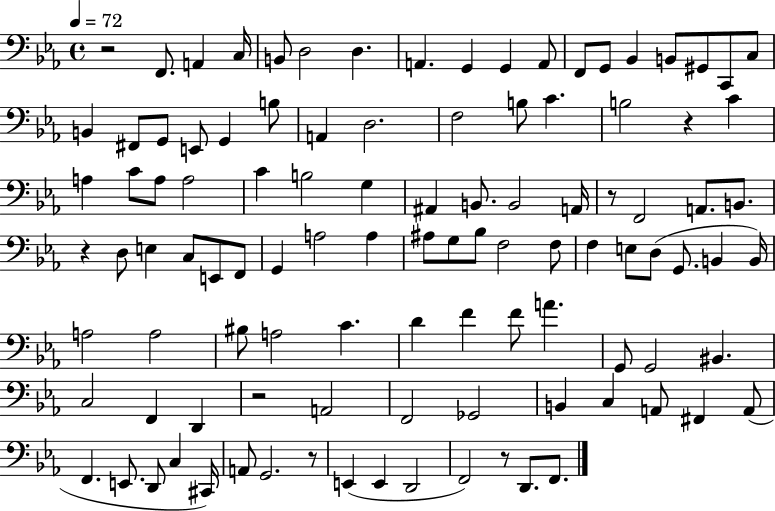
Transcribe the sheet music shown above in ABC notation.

X:1
T:
M:C
L:1/8
Q:1/4=72
K:Eb clef=bass
z4 F,,3/2 =A,,2 C,/2 | =B,, D,4 D,3 | =A,,3 G,,2 G,,2 =A,, | F,, G,, B,,2 =B,, ^G,, C,, C, |
=B,,2 ^F,, G,, =E,, G,,2 =B, | =A,,2 D,6 | F,4 =B, C3 | =B,4 z2 C2 |
=A,2 C =A, =A,4 | C2 =B,4 G,2 | ^A,,2 =B,,3/2 =B,,4 =A,,/2 | z F,,4 =A,,3/2 =B,,3/2 |
z2 D, =E,2 C, =E,, F,, | G,,2 =A,4 =A,2 | ^A, G, B, F,4 F, | F,2 =E, (D, G,,3/2 =B,,2 =B,,/2) |
=A,4 =A,4 | ^B, =A,4 C3 | D2 F2 F =A3 | G,, G,,4 ^B,,3 |
C,4 F,,2 D,,2 | z4 =A,,4 | F,,4 _G,,4 | =B,,2 C,2 =A,, ^F,,2 (=A,, |
F,,3 =E,,3/2 D,, C,2 ^C,,/2) | =A,, G,,6 z | (=E,,2 =E,,2 D,,4 | F,,4) z D,,3/2 F,,3/2 |]